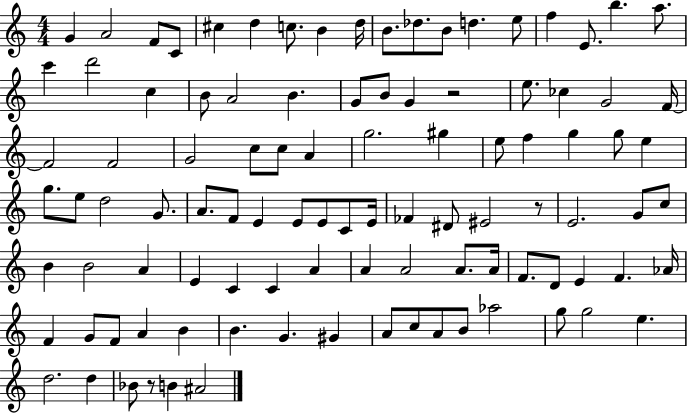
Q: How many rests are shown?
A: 3